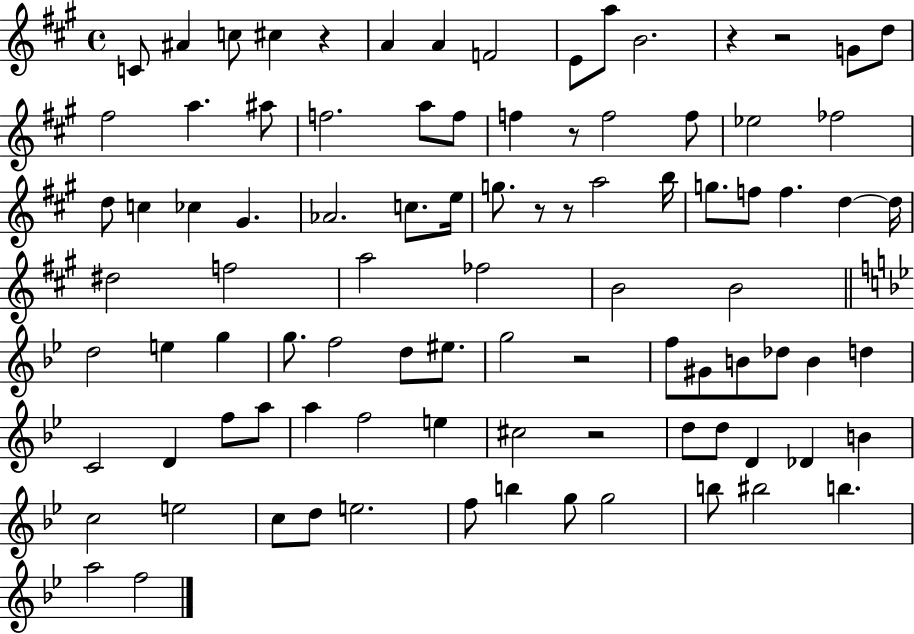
C4/e A#4/q C5/e C#5/q R/q A4/q A4/q F4/h E4/e A5/e B4/h. R/q R/h G4/e D5/e F#5/h A5/q. A#5/e F5/h. A5/e F5/e F5/q R/e F5/h F5/e Eb5/h Fb5/h D5/e C5/q Cb5/q G#4/q. Ab4/h. C5/e. E5/s G5/e. R/e R/e A5/h B5/s G5/e. F5/e F5/q. D5/q D5/s D#5/h F5/h A5/h Fb5/h B4/h B4/h D5/h E5/q G5/q G5/e. F5/h D5/e E#5/e. G5/h R/h F5/e G#4/e B4/e Db5/e B4/q D5/q C4/h D4/q F5/e A5/e A5/q F5/h E5/q C#5/h R/h D5/e D5/e D4/q Db4/q B4/q C5/h E5/h C5/e D5/e E5/h. F5/e B5/q G5/e G5/h B5/e B#5/h B5/q. A5/h F5/h